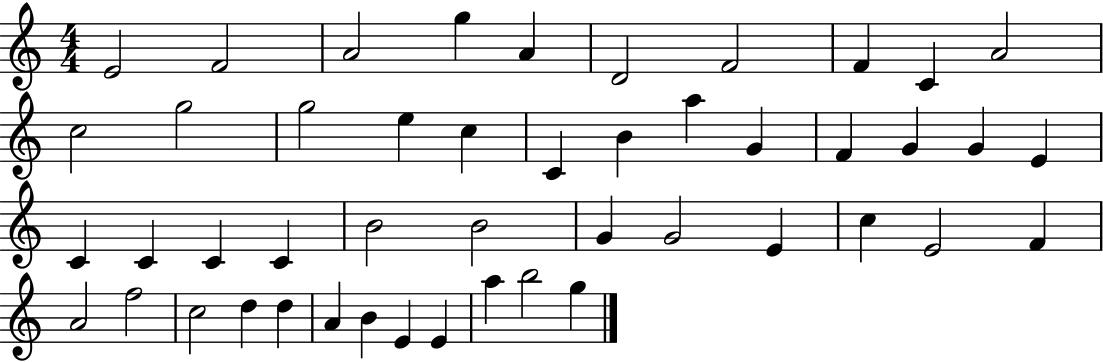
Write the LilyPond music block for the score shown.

{
  \clef treble
  \numericTimeSignature
  \time 4/4
  \key c \major
  e'2 f'2 | a'2 g''4 a'4 | d'2 f'2 | f'4 c'4 a'2 | \break c''2 g''2 | g''2 e''4 c''4 | c'4 b'4 a''4 g'4 | f'4 g'4 g'4 e'4 | \break c'4 c'4 c'4 c'4 | b'2 b'2 | g'4 g'2 e'4 | c''4 e'2 f'4 | \break a'2 f''2 | c''2 d''4 d''4 | a'4 b'4 e'4 e'4 | a''4 b''2 g''4 | \break \bar "|."
}